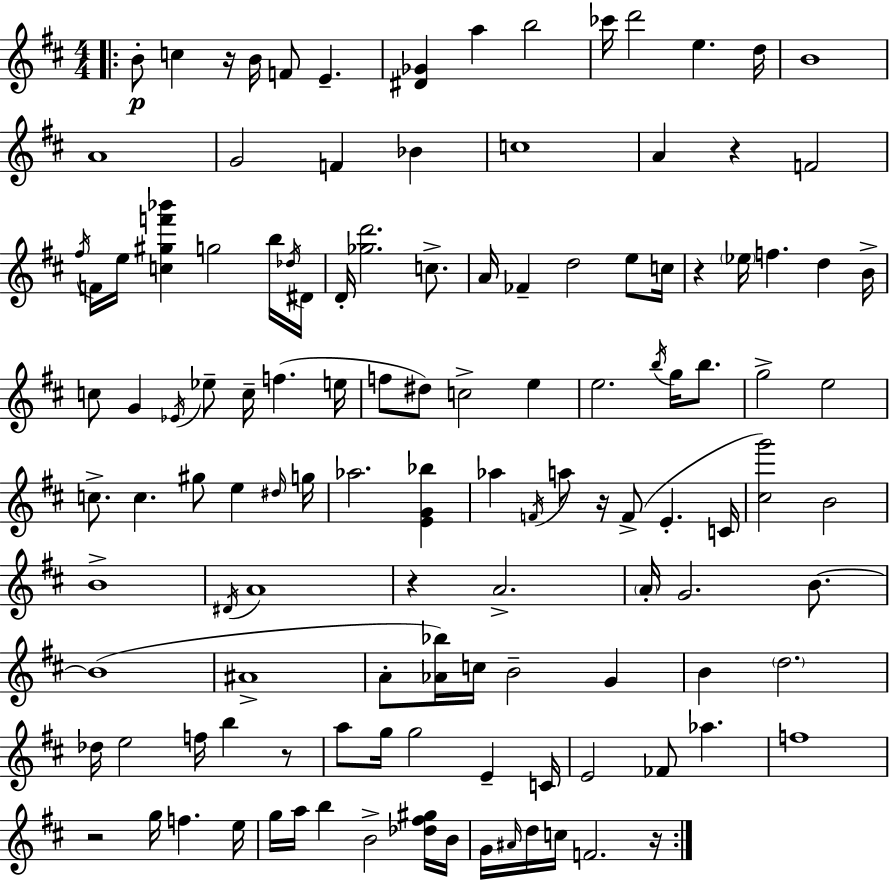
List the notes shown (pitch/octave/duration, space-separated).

B4/e C5/q R/s B4/s F4/e E4/q. [D#4,Gb4]/q A5/q B5/h Cb6/s D6/h E5/q. D5/s B4/w A4/w G4/h F4/q Bb4/q C5/w A4/q R/q F4/h {F#5/s} F4/s E5/s [C5,G#5,F6,Bb6]/q G5/h B5/s {Db5/s} D#4/s D4/s [Gb5,D6]/h. C5/e. A4/s Fb4/q D5/h E5/e C5/s R/q Eb5/s F5/q. D5/q B4/s C5/e G4/q {Eb4/s} Eb5/e C5/s F5/q. E5/s F5/e D#5/e C5/h E5/q E5/h. {B5/s} G5/s B5/e. G5/h E5/h C5/e. C5/q. G#5/e E5/q {D#5/s} G5/s Ab5/h. [E4,G4,Bb5]/q Ab5/q {F4/s} A5/e R/s F4/e E4/q. C4/s [C#5,G6]/h B4/h B4/w {D#4/s} A4/w R/q A4/h. A4/s G4/h. B4/e. B4/w A#4/w A4/e [Ab4,Bb5]/s C5/s B4/h G4/q B4/q D5/h. Db5/s E5/h F5/s B5/q R/e A5/e G5/s G5/h E4/q C4/s E4/h Fb4/e Ab5/q. F5/w R/h G5/s F5/q. E5/s G5/s A5/s B5/q B4/h [Db5,F#5,G#5]/s B4/s G4/s {A#4/s} D5/s C5/s F4/h. R/s